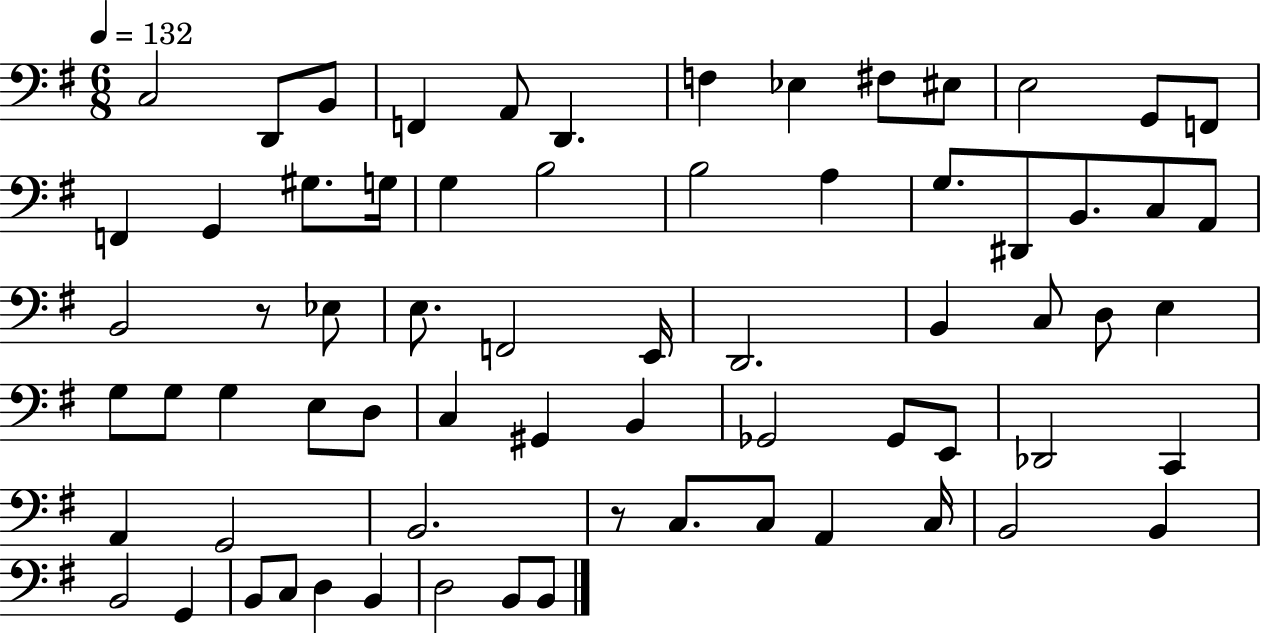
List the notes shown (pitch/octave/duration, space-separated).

C3/h D2/e B2/e F2/q A2/e D2/q. F3/q Eb3/q F#3/e E#3/e E3/h G2/e F2/e F2/q G2/q G#3/e. G3/s G3/q B3/h B3/h A3/q G3/e. D#2/e B2/e. C3/e A2/e B2/h R/e Eb3/e E3/e. F2/h E2/s D2/h. B2/q C3/e D3/e E3/q G3/e G3/e G3/q E3/e D3/e C3/q G#2/q B2/q Gb2/h Gb2/e E2/e Db2/h C2/q A2/q G2/h B2/h. R/e C3/e. C3/e A2/q C3/s B2/h B2/q B2/h G2/q B2/e C3/e D3/q B2/q D3/h B2/e B2/e